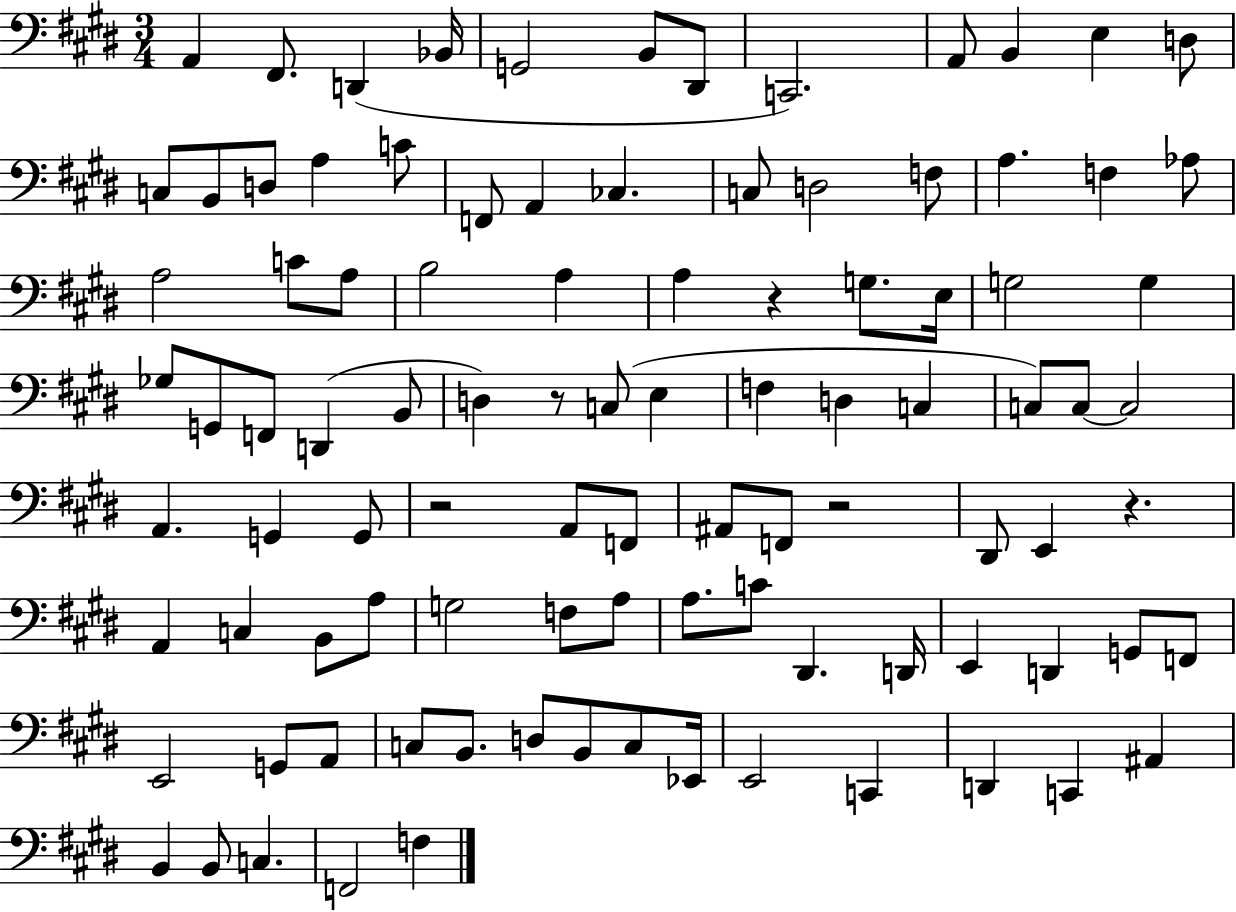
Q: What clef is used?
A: bass